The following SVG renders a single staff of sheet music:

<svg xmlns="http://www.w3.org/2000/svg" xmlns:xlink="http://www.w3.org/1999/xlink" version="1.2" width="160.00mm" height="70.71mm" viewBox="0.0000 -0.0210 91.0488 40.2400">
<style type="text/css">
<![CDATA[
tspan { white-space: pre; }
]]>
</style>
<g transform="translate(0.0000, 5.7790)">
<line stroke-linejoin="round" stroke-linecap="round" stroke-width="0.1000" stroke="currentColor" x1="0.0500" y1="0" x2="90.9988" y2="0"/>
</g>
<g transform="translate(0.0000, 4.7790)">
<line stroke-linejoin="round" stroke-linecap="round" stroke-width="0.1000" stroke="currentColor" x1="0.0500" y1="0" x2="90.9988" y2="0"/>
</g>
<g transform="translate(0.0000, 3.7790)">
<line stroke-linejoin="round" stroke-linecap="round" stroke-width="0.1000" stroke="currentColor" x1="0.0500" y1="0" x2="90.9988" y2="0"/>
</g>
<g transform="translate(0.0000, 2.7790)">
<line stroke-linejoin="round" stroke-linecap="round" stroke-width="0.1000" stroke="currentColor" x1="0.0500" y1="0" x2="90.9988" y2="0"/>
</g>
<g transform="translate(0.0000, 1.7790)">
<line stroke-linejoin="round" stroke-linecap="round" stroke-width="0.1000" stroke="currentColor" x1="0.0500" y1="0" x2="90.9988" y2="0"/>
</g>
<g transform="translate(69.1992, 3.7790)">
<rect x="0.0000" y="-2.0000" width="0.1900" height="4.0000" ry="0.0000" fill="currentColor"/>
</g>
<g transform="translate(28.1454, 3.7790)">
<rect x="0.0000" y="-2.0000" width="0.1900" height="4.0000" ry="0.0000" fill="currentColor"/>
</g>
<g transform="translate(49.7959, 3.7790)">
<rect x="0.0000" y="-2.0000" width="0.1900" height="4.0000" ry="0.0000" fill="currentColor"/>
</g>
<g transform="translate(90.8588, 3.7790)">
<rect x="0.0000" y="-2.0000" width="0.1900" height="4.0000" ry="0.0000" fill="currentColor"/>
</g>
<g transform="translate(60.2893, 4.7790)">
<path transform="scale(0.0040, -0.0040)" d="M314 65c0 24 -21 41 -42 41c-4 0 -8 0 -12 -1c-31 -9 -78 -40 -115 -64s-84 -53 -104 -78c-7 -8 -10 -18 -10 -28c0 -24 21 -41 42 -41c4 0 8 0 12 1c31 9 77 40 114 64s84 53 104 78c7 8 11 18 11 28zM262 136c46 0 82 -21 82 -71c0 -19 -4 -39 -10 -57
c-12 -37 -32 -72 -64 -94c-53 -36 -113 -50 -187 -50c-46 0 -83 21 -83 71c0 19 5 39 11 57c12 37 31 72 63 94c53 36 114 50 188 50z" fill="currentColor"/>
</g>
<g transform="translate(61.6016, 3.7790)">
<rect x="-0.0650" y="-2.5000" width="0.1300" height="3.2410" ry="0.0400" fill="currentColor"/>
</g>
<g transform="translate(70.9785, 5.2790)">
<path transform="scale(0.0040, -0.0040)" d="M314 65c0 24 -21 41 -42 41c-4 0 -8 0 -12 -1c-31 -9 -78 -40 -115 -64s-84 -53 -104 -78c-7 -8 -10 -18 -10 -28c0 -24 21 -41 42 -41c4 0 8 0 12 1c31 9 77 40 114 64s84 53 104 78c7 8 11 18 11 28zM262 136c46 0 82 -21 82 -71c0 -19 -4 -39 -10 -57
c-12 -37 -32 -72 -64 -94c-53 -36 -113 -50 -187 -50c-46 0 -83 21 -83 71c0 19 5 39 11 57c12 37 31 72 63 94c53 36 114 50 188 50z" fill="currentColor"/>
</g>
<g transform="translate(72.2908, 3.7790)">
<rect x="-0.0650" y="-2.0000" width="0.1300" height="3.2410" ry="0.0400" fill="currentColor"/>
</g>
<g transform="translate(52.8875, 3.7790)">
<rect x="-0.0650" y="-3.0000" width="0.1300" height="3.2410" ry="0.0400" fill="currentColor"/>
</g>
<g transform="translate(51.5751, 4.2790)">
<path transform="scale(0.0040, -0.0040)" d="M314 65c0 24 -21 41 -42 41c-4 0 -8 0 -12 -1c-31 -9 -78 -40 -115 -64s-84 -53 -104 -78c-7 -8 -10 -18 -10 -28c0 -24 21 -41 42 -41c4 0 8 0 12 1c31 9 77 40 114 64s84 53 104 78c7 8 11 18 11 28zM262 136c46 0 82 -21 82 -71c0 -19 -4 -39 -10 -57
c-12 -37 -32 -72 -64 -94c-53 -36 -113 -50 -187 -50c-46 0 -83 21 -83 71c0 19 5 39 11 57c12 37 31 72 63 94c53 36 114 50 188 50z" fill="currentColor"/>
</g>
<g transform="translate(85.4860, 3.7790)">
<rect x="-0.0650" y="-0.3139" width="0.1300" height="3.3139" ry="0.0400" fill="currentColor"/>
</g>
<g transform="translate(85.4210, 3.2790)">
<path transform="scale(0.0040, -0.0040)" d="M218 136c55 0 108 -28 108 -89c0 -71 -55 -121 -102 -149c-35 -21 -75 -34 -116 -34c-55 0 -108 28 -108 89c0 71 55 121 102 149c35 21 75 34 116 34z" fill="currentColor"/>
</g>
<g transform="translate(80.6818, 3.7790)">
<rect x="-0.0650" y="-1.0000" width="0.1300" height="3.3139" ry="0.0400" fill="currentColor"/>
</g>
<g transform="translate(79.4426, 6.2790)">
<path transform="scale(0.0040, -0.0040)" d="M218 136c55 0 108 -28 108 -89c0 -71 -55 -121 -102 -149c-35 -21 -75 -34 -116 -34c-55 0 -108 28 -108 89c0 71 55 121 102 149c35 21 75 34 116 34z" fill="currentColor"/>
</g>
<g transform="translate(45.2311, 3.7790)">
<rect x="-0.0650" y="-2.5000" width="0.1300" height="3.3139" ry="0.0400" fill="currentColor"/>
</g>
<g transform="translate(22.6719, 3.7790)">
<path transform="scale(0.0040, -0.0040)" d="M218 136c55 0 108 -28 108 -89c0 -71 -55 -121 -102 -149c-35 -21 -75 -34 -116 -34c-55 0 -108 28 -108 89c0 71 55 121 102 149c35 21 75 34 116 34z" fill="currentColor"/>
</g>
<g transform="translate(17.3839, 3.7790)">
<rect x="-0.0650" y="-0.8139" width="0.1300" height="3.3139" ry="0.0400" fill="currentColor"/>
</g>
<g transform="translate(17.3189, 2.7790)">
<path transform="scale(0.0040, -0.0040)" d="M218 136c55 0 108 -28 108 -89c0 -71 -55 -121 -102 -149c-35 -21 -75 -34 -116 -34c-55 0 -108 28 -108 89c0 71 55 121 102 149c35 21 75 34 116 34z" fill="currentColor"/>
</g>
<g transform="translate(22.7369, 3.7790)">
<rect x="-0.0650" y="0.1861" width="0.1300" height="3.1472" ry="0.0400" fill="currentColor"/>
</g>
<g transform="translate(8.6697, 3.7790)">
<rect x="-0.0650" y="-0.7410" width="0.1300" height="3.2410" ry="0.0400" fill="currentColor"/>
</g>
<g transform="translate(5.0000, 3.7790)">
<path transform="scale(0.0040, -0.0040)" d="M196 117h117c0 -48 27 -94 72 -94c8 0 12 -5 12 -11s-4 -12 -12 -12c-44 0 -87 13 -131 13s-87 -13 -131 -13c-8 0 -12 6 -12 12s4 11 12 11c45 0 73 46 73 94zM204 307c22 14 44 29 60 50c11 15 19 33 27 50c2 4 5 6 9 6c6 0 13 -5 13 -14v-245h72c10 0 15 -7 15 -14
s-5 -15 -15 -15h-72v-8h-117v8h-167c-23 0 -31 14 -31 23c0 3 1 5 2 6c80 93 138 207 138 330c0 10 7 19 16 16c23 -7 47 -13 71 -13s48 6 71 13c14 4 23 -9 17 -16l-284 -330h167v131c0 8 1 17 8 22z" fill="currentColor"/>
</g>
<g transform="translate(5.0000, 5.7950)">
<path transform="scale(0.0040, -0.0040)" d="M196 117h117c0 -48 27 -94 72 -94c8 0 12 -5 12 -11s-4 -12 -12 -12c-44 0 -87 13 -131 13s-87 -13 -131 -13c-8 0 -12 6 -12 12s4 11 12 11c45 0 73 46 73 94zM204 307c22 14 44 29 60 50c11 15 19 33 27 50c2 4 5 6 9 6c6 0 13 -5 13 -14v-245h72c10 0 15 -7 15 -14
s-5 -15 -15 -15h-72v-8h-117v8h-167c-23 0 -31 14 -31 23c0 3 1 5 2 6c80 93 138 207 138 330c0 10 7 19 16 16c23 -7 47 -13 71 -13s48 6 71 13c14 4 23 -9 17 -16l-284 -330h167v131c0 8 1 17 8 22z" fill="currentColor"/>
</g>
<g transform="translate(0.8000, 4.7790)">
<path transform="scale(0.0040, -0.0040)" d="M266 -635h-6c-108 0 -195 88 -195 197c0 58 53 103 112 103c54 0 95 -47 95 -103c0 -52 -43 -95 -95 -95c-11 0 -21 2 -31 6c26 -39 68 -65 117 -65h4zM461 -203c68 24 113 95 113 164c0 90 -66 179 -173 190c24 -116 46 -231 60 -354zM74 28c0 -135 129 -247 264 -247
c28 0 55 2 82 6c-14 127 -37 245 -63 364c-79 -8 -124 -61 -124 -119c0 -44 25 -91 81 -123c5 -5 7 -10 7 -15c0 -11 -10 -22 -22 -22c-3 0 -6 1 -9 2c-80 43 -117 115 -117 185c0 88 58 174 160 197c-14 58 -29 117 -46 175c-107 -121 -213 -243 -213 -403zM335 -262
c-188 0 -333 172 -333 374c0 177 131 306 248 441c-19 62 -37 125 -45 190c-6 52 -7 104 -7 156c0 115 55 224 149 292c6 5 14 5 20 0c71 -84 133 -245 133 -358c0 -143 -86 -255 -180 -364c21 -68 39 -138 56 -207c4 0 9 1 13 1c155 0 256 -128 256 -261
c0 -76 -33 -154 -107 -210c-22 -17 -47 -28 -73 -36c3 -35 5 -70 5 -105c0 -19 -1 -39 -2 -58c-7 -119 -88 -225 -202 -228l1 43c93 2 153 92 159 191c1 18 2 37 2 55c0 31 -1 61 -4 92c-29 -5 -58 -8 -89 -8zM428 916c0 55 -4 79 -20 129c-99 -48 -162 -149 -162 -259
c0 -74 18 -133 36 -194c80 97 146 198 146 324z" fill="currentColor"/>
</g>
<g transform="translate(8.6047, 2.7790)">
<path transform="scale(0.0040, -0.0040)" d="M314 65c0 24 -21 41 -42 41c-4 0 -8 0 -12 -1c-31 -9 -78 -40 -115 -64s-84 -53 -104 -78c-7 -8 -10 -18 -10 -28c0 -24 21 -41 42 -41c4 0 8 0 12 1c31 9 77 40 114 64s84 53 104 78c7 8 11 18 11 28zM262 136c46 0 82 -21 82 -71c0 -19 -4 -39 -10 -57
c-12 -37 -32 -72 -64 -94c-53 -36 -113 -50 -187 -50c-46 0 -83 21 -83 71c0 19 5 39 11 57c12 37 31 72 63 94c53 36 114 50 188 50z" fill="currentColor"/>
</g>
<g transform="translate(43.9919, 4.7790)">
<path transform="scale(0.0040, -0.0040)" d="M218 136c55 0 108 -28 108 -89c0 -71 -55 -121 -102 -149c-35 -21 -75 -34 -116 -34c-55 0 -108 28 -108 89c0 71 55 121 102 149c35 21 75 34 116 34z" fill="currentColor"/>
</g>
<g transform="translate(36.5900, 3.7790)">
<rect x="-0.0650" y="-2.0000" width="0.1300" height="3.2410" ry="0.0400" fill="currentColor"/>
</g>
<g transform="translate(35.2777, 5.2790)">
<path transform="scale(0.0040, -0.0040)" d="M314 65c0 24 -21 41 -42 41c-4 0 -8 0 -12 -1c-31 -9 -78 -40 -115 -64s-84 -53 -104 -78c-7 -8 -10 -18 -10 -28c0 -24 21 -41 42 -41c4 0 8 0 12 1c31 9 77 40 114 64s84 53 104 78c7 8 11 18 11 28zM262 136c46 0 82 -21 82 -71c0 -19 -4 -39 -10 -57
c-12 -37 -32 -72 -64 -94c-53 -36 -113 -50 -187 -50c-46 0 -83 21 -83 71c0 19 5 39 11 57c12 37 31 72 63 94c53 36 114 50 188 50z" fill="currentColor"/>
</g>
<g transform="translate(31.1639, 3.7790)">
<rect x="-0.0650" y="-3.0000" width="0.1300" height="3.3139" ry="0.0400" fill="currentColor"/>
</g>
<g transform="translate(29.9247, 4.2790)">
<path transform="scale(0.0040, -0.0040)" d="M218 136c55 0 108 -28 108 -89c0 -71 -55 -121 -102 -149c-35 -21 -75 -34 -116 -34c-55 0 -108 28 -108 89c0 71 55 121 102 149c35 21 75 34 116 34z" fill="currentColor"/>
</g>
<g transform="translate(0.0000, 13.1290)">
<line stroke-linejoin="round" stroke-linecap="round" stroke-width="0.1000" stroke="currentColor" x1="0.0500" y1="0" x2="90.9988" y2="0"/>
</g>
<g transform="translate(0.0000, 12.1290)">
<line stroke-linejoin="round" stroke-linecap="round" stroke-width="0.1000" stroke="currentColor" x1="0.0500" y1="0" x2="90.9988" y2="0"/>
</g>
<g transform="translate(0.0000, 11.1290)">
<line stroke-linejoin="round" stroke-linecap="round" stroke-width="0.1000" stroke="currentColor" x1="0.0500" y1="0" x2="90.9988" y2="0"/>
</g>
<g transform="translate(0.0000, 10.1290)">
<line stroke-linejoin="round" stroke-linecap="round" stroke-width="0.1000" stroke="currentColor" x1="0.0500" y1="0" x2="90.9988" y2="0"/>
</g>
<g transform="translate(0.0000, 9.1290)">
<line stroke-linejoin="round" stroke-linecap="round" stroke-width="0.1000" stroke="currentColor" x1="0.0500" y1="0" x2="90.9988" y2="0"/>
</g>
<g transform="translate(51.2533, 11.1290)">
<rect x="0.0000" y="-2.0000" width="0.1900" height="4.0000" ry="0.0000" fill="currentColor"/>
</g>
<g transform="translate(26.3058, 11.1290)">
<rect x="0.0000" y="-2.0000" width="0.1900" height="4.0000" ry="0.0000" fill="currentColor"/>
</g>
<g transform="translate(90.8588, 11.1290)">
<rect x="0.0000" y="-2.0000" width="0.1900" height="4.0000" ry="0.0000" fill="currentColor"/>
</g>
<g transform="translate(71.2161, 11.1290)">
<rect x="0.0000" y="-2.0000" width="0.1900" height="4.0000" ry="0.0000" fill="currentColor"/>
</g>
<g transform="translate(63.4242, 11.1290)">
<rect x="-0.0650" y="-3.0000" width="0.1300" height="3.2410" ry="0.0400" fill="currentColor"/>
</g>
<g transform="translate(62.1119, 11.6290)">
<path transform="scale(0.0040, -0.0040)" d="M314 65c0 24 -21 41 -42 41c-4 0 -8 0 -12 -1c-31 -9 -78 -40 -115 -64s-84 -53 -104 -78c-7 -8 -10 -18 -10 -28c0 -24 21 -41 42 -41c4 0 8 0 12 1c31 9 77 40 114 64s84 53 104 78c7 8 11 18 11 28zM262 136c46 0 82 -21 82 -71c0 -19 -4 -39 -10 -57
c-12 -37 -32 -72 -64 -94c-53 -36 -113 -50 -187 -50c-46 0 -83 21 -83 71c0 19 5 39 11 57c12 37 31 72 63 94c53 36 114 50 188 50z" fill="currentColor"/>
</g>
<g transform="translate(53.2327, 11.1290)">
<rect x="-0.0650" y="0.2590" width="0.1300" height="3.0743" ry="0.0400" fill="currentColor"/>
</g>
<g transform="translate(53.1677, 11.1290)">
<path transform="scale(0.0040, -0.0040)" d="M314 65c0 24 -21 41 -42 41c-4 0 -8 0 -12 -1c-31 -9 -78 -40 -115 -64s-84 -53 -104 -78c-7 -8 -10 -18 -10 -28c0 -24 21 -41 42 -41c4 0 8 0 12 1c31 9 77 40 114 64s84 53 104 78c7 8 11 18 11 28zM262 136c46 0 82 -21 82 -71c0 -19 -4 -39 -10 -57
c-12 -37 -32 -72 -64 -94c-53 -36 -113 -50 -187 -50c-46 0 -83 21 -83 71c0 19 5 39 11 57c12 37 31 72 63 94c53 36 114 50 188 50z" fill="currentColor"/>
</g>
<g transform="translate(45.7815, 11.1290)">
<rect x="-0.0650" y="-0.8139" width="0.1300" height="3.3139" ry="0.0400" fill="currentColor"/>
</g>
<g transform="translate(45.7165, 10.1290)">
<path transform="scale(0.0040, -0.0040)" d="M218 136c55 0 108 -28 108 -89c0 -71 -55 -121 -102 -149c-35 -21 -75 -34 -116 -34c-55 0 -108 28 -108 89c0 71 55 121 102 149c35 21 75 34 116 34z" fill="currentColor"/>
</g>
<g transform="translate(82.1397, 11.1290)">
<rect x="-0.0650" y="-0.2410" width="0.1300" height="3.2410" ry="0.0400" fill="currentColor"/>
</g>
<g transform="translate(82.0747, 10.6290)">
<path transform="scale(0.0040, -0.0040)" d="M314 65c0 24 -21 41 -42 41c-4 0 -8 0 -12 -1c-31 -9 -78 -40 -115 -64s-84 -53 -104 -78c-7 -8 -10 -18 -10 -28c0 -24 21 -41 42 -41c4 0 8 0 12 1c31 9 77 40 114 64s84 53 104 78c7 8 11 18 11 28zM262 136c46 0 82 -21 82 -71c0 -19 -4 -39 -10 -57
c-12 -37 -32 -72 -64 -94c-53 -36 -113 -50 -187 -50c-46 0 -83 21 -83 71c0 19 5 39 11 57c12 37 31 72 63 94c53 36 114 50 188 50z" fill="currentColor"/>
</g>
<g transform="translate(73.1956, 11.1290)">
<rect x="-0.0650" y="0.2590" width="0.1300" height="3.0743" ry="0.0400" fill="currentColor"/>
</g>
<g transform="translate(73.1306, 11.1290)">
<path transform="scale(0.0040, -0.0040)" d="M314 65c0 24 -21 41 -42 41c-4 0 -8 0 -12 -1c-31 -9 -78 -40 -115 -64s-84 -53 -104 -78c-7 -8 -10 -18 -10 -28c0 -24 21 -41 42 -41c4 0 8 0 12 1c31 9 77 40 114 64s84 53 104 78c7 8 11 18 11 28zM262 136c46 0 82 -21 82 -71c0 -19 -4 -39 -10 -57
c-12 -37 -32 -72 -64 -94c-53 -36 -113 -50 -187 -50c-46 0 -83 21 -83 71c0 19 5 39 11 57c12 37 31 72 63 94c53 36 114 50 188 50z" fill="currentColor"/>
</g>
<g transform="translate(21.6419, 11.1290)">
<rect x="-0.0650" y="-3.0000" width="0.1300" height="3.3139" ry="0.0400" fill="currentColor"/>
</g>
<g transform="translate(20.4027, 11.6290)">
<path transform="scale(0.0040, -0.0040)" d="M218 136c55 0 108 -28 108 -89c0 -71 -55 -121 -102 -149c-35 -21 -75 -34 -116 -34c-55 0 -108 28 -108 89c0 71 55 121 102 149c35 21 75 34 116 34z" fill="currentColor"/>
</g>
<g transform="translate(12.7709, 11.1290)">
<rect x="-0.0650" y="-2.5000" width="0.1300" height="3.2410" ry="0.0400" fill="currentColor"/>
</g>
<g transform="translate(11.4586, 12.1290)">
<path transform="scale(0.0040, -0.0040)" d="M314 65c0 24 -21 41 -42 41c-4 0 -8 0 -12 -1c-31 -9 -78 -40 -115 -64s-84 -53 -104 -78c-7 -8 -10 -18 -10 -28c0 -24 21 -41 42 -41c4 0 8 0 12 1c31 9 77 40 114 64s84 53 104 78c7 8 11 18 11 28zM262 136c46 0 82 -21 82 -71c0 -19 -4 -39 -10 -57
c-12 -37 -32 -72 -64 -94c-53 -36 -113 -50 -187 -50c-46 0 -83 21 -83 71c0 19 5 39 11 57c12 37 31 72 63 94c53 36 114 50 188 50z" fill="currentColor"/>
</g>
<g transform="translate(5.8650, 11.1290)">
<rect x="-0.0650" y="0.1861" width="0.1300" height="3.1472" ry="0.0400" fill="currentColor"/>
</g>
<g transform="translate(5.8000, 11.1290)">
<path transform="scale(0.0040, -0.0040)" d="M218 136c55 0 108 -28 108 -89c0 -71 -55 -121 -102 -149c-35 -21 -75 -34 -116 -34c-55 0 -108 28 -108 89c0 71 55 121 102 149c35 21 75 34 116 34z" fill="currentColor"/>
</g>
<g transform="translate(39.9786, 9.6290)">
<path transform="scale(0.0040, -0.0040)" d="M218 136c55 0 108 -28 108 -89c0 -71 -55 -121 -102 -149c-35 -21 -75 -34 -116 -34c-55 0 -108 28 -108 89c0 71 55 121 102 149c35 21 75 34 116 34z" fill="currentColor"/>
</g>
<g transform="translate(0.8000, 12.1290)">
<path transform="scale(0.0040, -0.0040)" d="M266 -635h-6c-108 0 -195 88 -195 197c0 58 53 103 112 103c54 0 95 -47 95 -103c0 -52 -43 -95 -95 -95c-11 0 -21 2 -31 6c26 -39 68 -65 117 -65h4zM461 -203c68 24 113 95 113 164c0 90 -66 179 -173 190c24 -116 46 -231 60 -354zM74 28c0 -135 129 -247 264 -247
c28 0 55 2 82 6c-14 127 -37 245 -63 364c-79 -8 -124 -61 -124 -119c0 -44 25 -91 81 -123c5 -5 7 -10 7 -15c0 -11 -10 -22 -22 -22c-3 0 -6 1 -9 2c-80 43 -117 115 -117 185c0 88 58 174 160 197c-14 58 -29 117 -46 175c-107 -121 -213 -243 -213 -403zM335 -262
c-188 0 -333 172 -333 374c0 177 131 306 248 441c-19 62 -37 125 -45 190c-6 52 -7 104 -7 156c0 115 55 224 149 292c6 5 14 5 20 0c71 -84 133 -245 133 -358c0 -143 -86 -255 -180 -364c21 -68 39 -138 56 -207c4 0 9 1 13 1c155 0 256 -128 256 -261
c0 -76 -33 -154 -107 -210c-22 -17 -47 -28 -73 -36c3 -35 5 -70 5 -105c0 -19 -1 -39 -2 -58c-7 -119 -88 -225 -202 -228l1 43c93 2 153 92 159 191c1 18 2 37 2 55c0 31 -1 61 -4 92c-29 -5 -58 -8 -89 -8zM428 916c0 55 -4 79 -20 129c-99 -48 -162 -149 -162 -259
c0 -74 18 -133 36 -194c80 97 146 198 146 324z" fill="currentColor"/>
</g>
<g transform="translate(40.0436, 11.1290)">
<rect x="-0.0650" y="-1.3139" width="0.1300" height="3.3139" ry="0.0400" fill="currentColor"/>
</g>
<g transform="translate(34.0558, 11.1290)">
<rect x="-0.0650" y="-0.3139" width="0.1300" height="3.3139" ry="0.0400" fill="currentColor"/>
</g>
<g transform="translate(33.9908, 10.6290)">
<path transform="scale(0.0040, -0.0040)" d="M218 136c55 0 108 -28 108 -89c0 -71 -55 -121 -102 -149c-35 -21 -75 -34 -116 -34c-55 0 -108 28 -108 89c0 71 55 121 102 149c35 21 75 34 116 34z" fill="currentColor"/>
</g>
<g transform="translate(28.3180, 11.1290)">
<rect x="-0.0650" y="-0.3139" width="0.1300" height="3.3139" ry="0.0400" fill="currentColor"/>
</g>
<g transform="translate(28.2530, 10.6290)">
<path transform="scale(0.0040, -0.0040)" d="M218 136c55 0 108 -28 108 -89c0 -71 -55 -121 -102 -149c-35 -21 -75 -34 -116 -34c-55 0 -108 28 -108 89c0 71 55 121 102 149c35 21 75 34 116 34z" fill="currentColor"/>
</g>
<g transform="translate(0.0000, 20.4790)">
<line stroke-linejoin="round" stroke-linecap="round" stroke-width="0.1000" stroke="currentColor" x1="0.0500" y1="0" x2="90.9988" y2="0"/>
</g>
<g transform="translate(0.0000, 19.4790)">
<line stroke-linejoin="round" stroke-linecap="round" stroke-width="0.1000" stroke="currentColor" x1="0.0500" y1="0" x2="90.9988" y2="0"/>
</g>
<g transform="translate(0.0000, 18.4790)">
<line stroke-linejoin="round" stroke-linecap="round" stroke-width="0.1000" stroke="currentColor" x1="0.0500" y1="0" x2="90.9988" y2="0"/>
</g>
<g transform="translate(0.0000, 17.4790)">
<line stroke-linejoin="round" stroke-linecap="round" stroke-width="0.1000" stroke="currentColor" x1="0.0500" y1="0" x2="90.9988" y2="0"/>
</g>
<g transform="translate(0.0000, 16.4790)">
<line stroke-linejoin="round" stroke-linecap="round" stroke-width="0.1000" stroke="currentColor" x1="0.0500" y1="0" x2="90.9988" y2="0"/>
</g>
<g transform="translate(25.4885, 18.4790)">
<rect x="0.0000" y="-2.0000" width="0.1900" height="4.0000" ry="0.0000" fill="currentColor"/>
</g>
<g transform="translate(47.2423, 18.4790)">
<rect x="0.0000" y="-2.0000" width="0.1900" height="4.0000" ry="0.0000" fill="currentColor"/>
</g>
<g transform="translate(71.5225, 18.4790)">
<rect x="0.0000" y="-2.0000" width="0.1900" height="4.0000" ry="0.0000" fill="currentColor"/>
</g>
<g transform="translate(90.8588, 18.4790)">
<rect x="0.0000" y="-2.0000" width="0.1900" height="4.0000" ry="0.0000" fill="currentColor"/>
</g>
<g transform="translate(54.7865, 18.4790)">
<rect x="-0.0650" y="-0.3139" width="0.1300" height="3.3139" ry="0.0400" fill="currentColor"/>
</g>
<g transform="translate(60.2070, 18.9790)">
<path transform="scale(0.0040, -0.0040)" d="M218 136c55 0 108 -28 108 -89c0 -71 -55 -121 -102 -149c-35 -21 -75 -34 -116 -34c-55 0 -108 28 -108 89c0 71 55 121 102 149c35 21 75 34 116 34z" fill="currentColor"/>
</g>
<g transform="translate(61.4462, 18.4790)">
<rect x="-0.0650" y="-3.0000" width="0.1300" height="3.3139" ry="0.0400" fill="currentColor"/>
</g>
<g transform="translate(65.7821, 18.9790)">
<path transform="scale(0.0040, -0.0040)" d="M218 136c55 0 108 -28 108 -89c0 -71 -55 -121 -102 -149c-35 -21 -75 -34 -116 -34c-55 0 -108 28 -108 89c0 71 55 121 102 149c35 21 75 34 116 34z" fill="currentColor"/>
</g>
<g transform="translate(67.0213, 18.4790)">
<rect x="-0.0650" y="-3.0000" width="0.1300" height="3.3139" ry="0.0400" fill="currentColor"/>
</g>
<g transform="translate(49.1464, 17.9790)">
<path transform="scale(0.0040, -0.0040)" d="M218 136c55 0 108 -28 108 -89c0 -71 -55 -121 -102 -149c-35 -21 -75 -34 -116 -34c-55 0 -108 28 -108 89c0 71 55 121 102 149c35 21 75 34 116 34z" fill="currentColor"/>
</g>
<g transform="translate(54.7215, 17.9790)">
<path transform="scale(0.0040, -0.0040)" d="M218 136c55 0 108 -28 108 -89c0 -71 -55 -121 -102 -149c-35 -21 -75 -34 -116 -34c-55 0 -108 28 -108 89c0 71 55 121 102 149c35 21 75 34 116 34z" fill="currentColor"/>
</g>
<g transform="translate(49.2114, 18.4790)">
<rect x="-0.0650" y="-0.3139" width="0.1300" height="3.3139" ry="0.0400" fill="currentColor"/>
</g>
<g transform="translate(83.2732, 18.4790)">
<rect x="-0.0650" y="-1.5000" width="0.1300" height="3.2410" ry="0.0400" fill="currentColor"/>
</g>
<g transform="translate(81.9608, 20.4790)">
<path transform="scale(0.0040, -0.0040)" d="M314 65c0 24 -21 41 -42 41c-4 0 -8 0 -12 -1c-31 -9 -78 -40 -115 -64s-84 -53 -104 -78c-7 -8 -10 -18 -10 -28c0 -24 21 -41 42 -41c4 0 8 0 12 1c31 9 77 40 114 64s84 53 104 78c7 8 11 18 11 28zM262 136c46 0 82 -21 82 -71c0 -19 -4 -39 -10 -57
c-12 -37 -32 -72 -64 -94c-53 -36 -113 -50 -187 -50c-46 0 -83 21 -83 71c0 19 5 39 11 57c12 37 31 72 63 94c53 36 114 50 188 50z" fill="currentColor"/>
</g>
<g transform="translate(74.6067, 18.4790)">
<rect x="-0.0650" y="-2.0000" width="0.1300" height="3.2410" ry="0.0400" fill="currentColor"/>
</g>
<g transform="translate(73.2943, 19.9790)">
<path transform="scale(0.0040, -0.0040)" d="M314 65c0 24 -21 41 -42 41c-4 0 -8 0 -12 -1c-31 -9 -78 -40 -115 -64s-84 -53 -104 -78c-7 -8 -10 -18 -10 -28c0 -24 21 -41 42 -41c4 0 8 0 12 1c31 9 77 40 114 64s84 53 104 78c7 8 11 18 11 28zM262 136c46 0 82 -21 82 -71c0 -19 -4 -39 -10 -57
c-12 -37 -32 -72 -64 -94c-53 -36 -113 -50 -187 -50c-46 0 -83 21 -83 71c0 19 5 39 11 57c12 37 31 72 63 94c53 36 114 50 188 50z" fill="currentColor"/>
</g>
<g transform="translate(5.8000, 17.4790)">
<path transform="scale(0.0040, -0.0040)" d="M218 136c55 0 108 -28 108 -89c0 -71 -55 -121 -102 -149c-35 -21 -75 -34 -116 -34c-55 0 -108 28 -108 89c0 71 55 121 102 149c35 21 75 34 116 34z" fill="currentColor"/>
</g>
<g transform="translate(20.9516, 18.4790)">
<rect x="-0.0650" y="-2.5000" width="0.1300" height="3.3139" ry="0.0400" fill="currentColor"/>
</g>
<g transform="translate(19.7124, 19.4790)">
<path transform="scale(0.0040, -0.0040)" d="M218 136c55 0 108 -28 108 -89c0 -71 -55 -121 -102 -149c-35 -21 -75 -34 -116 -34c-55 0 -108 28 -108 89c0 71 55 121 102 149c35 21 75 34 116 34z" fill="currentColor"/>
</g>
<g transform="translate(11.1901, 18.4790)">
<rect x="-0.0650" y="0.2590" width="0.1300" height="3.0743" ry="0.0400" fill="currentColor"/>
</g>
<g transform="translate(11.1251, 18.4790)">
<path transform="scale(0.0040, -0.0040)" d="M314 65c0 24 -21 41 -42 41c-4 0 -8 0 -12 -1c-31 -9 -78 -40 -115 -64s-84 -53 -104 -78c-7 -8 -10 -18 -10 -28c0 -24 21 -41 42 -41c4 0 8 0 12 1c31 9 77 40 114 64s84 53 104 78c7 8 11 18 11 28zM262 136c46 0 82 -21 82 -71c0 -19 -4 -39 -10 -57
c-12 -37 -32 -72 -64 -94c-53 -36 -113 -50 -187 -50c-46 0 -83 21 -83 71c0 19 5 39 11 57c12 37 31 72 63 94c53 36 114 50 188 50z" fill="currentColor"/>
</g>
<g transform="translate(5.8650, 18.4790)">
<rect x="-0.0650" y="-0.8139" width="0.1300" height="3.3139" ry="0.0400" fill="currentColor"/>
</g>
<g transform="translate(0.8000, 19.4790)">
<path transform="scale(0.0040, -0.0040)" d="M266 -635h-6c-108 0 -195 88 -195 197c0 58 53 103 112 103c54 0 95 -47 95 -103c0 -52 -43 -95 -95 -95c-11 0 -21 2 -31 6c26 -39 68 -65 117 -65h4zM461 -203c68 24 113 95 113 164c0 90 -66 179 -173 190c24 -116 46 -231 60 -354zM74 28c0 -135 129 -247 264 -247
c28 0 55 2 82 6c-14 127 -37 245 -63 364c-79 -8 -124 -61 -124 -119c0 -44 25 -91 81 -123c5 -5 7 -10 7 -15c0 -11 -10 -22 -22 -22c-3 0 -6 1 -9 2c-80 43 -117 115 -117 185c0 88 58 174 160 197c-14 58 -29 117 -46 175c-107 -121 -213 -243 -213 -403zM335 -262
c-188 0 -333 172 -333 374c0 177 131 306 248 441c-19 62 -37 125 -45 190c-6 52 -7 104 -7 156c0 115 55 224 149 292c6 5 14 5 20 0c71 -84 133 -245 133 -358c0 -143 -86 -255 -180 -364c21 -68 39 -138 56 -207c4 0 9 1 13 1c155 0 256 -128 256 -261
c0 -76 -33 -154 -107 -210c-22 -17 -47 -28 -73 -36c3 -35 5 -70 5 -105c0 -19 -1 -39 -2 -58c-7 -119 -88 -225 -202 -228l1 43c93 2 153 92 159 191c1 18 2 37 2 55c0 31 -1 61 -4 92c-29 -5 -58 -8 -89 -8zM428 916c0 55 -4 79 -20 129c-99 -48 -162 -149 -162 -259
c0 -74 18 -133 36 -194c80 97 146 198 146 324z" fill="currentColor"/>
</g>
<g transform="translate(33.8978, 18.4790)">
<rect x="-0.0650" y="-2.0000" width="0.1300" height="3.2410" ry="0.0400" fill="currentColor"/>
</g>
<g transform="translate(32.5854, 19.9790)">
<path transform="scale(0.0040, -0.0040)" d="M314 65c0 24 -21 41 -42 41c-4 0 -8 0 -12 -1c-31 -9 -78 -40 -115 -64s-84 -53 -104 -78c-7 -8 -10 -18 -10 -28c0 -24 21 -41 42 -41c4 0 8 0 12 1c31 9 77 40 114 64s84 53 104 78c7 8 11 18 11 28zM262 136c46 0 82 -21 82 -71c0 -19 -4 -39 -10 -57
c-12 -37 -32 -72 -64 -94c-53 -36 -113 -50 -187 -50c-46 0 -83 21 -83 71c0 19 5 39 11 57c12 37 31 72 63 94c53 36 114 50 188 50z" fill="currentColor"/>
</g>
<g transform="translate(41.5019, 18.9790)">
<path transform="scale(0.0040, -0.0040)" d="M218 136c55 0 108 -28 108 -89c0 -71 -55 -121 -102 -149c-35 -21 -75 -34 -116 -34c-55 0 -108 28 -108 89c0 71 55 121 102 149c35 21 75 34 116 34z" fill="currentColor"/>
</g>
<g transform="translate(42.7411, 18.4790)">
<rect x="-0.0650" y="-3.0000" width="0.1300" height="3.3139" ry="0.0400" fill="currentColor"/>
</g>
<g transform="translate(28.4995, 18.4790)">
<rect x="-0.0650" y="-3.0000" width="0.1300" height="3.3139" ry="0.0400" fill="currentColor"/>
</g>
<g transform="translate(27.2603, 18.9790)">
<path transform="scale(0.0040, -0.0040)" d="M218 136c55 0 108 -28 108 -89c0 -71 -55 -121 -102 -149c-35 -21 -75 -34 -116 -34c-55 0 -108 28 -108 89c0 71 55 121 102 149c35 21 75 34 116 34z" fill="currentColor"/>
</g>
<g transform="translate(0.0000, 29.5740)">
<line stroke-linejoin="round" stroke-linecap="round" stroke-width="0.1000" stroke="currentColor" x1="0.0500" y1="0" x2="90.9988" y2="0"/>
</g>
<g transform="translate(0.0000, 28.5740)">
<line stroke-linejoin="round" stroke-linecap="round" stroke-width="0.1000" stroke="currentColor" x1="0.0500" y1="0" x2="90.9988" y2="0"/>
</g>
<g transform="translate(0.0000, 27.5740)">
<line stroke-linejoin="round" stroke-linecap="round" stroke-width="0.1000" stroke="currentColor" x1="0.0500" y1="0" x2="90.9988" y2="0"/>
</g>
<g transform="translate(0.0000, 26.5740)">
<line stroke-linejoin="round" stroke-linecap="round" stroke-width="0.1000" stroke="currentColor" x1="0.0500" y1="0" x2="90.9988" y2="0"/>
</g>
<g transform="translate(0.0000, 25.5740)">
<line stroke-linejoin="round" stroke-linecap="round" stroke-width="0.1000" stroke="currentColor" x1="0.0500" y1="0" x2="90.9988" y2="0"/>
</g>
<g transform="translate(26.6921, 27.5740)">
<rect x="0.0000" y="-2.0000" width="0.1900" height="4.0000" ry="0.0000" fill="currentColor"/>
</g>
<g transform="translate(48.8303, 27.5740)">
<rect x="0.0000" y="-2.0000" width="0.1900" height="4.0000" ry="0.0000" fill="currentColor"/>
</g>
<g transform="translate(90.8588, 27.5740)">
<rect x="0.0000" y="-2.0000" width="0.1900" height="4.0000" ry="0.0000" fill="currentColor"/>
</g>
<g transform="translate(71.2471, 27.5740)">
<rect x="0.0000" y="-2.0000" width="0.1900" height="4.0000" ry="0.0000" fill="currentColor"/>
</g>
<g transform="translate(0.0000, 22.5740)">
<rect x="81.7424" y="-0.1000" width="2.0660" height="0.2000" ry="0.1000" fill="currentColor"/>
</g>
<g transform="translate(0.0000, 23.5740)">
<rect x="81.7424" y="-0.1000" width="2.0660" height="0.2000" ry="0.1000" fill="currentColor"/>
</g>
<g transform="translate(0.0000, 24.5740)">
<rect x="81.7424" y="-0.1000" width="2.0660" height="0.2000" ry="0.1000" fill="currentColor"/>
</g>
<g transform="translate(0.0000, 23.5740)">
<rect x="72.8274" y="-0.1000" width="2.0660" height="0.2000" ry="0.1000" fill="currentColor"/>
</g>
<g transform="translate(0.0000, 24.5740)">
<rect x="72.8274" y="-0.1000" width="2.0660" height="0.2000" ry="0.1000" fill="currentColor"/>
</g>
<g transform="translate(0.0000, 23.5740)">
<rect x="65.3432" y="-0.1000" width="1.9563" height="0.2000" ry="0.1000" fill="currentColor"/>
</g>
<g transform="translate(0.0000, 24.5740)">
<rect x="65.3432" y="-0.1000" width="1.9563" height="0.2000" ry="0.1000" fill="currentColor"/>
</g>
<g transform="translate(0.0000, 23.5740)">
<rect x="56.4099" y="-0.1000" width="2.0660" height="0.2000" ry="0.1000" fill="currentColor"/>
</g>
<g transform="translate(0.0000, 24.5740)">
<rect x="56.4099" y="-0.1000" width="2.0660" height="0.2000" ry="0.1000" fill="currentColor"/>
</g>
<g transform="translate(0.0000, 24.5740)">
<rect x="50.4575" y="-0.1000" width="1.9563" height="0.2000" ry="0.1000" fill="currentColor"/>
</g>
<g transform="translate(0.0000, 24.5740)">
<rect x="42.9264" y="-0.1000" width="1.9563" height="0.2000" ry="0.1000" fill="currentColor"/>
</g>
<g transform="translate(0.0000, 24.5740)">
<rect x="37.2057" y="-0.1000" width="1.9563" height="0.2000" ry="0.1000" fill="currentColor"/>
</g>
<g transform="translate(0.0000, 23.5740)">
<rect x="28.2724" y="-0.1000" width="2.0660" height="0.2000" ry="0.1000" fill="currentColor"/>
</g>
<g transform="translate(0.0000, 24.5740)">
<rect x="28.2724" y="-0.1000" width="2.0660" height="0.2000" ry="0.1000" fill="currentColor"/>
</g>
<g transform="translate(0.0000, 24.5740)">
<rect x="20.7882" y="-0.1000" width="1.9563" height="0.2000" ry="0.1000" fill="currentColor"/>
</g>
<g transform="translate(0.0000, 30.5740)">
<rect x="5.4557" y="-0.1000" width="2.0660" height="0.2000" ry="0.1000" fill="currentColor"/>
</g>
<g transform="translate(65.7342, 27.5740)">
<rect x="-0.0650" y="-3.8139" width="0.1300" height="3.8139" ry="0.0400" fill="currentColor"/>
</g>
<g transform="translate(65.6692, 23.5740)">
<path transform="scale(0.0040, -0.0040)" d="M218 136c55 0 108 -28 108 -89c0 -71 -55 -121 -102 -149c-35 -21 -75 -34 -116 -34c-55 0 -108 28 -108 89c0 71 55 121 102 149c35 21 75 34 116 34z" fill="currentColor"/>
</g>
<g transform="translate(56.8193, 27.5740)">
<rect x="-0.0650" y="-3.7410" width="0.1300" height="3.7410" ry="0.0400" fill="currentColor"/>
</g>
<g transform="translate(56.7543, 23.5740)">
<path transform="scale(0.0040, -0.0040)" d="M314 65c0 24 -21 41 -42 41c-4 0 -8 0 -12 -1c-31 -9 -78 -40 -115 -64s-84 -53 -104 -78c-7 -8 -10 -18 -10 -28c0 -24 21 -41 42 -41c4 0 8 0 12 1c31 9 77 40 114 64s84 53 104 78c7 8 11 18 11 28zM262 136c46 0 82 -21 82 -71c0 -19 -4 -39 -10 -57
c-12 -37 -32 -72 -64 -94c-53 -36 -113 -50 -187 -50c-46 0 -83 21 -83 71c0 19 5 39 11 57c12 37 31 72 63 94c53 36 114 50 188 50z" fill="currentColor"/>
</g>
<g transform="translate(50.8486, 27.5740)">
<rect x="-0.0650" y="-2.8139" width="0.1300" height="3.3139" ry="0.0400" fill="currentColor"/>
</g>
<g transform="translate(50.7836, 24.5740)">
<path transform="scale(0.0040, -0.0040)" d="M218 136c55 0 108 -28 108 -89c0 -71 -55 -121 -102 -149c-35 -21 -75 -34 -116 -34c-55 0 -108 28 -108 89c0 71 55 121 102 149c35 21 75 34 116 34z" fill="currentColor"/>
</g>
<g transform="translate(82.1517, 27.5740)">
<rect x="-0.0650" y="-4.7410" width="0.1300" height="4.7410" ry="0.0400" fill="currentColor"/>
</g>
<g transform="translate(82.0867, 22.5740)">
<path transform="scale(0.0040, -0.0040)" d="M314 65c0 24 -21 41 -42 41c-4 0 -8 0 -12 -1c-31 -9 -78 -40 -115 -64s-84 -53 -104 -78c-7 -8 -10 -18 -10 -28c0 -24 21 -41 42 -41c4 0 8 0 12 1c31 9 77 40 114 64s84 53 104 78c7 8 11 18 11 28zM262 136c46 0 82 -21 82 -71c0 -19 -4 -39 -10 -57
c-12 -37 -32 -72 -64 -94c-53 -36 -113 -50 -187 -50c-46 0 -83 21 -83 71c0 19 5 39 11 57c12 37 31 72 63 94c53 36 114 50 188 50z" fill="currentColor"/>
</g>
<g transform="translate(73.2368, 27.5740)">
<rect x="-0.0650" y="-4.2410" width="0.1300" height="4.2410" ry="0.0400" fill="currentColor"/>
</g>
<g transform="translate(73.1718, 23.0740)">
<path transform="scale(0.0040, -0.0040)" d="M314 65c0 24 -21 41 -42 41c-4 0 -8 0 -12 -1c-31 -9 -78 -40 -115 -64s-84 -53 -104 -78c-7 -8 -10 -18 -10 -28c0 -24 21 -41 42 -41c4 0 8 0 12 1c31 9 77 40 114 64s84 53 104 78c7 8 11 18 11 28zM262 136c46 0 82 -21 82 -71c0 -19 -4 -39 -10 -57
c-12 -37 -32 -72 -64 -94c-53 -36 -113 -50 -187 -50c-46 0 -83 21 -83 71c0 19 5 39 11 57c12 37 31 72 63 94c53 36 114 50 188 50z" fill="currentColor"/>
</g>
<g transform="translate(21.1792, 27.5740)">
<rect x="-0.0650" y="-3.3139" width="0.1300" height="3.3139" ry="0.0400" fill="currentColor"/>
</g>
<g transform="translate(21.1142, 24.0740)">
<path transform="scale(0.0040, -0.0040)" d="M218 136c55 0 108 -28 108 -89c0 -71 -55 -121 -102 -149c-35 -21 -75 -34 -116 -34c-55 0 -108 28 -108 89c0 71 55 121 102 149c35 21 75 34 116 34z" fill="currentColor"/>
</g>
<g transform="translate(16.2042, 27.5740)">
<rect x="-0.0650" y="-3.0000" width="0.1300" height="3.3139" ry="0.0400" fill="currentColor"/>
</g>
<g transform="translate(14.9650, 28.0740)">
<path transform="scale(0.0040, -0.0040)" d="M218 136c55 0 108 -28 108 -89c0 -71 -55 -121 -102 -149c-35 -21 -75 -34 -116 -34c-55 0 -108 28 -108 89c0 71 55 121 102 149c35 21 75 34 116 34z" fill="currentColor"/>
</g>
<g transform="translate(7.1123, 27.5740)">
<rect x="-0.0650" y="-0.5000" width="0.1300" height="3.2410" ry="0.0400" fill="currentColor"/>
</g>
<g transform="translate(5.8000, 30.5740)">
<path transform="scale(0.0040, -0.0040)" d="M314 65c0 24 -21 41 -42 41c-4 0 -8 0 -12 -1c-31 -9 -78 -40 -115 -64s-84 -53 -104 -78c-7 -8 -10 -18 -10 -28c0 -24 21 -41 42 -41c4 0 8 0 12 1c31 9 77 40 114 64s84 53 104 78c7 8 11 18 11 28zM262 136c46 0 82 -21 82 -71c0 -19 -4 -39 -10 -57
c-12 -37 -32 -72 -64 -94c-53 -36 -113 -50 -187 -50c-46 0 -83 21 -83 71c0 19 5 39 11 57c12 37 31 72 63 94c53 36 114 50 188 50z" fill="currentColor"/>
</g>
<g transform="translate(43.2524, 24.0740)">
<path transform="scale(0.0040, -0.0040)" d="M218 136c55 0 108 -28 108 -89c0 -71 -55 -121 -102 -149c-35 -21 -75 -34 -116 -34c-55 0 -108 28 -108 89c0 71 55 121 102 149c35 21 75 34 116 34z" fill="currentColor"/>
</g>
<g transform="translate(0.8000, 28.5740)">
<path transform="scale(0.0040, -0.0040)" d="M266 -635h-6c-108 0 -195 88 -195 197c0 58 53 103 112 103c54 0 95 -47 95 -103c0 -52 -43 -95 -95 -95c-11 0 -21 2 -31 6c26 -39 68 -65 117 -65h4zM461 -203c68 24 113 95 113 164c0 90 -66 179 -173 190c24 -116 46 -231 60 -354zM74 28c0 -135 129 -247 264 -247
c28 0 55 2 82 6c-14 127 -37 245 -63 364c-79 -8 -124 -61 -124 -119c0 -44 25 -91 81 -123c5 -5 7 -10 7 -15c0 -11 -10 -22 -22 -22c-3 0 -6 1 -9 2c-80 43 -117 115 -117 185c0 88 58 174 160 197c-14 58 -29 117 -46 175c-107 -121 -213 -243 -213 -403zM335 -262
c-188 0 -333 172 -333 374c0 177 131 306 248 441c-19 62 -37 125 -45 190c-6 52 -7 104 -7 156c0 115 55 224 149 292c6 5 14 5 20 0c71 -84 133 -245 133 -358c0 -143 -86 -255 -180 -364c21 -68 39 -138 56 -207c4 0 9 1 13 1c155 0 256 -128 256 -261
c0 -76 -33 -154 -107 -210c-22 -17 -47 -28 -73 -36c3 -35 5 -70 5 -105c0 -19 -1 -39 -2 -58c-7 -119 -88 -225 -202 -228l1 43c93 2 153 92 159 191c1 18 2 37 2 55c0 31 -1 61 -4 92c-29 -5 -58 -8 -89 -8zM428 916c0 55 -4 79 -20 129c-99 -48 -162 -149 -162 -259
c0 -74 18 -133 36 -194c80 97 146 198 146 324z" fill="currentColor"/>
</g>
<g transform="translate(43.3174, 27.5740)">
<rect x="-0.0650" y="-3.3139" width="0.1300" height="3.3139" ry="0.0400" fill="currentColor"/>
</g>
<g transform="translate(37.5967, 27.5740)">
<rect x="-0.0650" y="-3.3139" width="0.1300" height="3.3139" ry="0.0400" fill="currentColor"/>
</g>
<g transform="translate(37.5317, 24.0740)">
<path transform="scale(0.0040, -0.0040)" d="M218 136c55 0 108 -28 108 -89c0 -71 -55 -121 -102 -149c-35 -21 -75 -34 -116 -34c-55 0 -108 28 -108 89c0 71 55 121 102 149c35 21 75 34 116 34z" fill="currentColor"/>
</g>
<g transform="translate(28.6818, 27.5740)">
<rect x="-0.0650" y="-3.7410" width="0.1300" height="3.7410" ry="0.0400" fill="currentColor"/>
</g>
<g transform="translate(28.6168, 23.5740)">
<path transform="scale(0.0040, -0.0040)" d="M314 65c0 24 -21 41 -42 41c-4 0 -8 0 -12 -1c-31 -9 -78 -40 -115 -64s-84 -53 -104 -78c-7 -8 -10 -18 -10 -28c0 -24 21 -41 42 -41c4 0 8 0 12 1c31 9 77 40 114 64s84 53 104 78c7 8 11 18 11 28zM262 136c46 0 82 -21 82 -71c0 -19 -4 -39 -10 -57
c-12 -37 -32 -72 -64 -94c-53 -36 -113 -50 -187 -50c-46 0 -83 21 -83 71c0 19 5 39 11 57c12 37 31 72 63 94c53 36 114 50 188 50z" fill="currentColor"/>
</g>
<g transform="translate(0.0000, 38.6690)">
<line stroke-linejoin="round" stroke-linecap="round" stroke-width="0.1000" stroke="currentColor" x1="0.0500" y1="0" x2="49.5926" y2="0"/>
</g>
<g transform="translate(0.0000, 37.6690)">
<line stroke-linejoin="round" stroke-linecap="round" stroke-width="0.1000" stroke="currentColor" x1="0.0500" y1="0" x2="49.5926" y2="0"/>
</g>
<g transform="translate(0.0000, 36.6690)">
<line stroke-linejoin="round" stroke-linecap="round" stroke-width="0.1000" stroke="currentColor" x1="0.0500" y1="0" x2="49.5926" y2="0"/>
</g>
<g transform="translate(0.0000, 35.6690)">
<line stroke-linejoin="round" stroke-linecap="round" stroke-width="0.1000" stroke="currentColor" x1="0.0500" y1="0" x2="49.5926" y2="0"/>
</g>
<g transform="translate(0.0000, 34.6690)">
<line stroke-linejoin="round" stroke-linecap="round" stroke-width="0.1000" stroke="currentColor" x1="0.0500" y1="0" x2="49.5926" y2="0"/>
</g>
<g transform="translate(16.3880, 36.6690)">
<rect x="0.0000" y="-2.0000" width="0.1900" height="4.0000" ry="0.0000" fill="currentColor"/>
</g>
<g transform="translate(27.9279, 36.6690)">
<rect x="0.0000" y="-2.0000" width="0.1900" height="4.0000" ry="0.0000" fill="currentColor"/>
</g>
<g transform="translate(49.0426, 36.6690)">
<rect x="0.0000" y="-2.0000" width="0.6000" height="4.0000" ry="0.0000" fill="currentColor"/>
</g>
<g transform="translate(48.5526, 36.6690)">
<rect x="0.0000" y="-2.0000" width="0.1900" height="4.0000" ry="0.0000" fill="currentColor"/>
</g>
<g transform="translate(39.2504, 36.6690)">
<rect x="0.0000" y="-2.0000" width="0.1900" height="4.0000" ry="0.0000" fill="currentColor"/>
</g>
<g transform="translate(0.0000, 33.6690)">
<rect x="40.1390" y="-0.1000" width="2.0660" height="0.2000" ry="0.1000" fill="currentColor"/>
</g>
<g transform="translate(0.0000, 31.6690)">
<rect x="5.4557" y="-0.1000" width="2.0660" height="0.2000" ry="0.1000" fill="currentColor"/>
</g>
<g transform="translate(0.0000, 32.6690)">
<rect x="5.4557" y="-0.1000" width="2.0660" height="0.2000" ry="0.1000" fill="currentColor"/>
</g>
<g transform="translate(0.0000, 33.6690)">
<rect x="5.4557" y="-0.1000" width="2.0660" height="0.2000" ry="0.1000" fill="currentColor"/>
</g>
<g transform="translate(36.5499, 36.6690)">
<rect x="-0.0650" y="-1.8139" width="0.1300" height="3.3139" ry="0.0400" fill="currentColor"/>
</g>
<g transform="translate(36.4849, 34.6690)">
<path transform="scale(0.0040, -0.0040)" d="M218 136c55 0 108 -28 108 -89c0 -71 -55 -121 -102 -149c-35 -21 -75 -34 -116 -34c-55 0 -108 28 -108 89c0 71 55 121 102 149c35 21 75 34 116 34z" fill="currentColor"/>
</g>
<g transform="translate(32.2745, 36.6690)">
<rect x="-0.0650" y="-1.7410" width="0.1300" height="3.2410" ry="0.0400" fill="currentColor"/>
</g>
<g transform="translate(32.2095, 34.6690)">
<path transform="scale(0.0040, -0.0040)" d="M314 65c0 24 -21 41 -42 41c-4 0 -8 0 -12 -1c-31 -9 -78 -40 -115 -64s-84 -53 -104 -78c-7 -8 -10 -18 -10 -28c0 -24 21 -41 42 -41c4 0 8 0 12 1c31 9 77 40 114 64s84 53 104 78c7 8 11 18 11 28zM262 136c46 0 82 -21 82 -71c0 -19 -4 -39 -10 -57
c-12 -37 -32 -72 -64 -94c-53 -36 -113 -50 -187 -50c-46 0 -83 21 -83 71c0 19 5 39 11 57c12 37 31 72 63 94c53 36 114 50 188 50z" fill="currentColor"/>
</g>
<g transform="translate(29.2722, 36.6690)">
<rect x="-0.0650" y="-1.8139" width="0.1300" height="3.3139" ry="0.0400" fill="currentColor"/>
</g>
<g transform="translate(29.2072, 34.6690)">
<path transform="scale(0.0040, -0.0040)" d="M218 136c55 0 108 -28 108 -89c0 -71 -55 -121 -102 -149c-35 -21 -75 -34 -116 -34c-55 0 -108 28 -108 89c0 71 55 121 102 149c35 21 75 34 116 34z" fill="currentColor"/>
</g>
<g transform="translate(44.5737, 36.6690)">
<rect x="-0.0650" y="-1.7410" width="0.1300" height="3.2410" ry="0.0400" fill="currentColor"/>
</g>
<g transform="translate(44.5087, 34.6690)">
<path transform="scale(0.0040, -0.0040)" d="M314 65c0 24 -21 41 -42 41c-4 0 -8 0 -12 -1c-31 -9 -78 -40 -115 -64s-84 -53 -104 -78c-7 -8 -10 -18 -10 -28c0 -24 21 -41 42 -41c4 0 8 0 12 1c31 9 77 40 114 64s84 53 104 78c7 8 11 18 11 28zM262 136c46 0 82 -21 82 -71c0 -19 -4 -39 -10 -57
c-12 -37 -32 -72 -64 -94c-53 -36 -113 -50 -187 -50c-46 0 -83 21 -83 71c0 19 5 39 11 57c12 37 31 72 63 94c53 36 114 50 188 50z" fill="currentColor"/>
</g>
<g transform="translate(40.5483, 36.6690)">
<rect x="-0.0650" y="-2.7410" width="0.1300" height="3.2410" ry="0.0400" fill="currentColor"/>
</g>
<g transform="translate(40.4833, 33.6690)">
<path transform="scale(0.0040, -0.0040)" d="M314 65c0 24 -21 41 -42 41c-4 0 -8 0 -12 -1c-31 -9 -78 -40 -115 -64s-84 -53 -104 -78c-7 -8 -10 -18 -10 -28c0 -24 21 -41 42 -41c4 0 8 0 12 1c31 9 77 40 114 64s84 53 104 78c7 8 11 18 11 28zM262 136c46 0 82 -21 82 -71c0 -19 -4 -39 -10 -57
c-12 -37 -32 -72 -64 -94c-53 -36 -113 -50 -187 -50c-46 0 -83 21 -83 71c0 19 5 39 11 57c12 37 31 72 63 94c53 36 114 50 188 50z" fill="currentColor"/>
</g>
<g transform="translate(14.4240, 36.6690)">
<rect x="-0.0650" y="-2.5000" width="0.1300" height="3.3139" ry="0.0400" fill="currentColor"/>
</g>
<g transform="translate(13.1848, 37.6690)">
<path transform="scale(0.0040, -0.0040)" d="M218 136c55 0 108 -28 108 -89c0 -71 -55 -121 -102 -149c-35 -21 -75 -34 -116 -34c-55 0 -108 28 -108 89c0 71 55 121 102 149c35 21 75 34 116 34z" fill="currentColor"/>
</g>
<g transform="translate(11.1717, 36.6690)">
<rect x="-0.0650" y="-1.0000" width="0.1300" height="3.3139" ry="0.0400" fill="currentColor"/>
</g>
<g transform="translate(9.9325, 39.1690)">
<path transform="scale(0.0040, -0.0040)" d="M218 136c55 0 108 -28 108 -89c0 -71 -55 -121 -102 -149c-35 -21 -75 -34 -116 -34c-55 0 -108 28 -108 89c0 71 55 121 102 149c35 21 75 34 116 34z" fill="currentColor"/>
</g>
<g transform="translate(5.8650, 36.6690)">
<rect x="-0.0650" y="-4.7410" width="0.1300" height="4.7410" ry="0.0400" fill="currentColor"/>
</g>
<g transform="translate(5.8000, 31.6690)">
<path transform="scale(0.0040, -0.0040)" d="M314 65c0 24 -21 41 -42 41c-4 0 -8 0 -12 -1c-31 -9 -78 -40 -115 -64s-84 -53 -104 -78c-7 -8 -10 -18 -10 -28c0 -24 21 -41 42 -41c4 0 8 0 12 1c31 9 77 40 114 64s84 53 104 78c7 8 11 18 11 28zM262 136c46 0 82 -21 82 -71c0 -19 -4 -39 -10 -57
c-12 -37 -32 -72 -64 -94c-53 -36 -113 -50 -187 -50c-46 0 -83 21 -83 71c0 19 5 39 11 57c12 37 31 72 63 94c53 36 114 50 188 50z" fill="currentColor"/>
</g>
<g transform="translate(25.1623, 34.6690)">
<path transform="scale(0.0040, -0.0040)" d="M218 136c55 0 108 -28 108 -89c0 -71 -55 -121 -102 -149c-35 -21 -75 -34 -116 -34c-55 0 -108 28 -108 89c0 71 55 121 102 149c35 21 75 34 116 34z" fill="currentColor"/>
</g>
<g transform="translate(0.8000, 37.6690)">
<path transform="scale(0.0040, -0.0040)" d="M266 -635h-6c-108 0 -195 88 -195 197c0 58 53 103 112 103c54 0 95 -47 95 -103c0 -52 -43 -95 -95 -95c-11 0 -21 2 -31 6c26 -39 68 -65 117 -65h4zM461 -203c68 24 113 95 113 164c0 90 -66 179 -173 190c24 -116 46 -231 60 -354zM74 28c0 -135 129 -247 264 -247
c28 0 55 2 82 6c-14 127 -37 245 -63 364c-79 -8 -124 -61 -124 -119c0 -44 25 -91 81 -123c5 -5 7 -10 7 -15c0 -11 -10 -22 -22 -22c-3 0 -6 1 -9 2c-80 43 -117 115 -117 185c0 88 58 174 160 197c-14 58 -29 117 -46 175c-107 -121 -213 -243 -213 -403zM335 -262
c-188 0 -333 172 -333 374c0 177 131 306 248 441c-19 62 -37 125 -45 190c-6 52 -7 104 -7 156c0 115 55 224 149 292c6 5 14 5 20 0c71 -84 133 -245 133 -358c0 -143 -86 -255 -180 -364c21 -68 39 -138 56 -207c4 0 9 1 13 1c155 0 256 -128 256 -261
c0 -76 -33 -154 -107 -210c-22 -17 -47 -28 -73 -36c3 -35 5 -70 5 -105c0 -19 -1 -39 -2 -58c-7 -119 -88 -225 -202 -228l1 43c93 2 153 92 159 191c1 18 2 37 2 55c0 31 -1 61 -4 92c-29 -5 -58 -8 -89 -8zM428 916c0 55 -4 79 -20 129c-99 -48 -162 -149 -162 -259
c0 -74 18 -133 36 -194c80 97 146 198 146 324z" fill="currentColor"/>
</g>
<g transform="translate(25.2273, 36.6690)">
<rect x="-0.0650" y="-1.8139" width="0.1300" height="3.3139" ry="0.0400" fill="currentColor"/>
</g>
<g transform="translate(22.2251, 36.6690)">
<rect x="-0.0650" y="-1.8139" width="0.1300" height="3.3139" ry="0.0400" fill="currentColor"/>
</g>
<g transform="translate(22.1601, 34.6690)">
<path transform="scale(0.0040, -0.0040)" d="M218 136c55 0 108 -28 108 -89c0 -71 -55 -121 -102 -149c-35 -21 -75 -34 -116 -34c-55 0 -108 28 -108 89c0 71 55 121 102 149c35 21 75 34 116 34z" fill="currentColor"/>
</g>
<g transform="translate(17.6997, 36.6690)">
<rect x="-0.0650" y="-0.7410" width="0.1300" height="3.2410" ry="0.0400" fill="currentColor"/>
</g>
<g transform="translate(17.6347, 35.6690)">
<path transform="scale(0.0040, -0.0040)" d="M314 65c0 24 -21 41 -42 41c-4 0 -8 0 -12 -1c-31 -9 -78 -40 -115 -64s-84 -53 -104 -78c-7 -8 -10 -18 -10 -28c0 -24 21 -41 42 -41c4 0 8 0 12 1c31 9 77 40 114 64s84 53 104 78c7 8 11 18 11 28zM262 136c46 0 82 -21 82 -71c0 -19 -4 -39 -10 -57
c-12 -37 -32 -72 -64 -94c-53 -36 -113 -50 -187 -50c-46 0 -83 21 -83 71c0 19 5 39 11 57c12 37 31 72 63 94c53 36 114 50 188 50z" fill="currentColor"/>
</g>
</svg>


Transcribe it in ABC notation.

X:1
T:
M:4/4
L:1/8
K:C
d4 d2 B2 | A2 F4 G2 | A4 G4 | F4 D2 c2 |
B2 G4 A2 | c2 c2 e2 d2 | B4 A4 | B4 c4 |
d2 B4 G2 | A2 F4 A2 | c2 c2 A2 A2 | F4 E4 |
C4 A2 b2 | c'4 b2 b2 | a2 c'4 c'2 | d'4 e'4 |
e'4 D2 G2 | d4 f2 f2 | f2 f4 f2 | a4 f4 |]